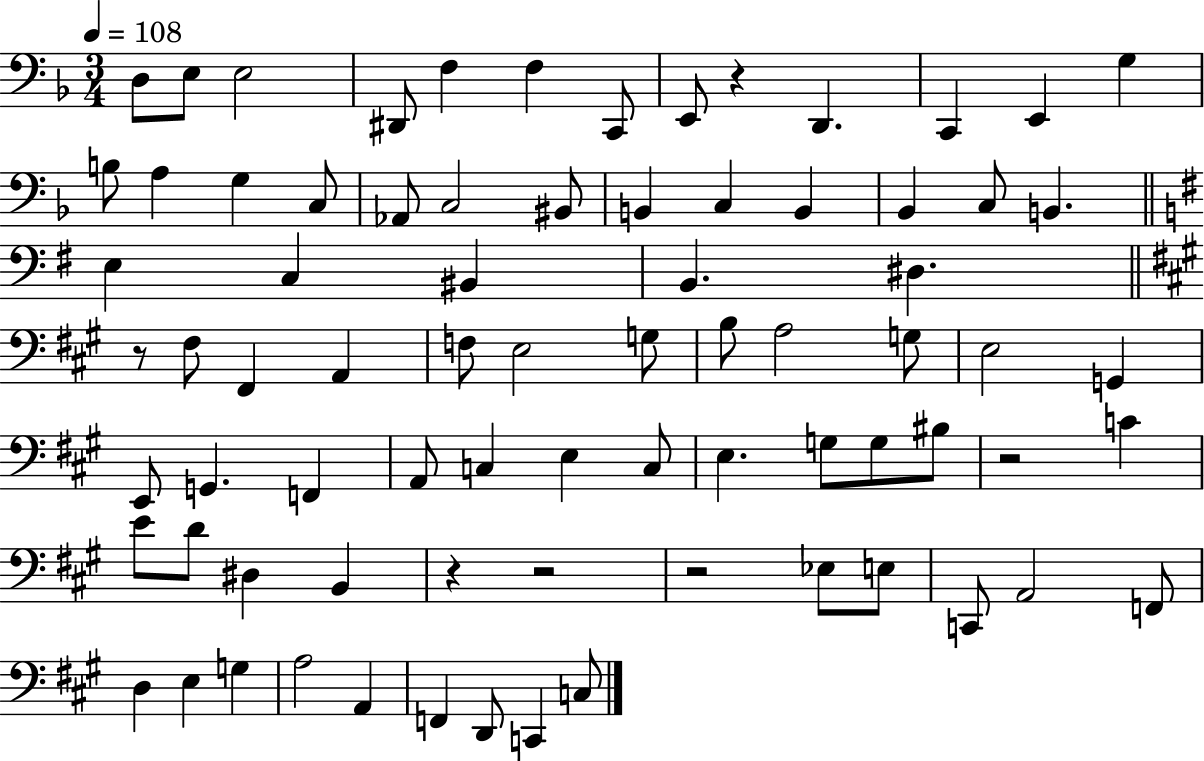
D3/e E3/e E3/h D#2/e F3/q F3/q C2/e E2/e R/q D2/q. C2/q E2/q G3/q B3/e A3/q G3/q C3/e Ab2/e C3/h B#2/e B2/q C3/q B2/q Bb2/q C3/e B2/q. E3/q C3/q B#2/q B2/q. D#3/q. R/e F#3/e F#2/q A2/q F3/e E3/h G3/e B3/e A3/h G3/e E3/h G2/q E2/e G2/q. F2/q A2/e C3/q E3/q C3/e E3/q. G3/e G3/e B#3/e R/h C4/q E4/e D4/e D#3/q B2/q R/q R/h R/h Eb3/e E3/e C2/e A2/h F2/e D3/q E3/q G3/q A3/h A2/q F2/q D2/e C2/q C3/e